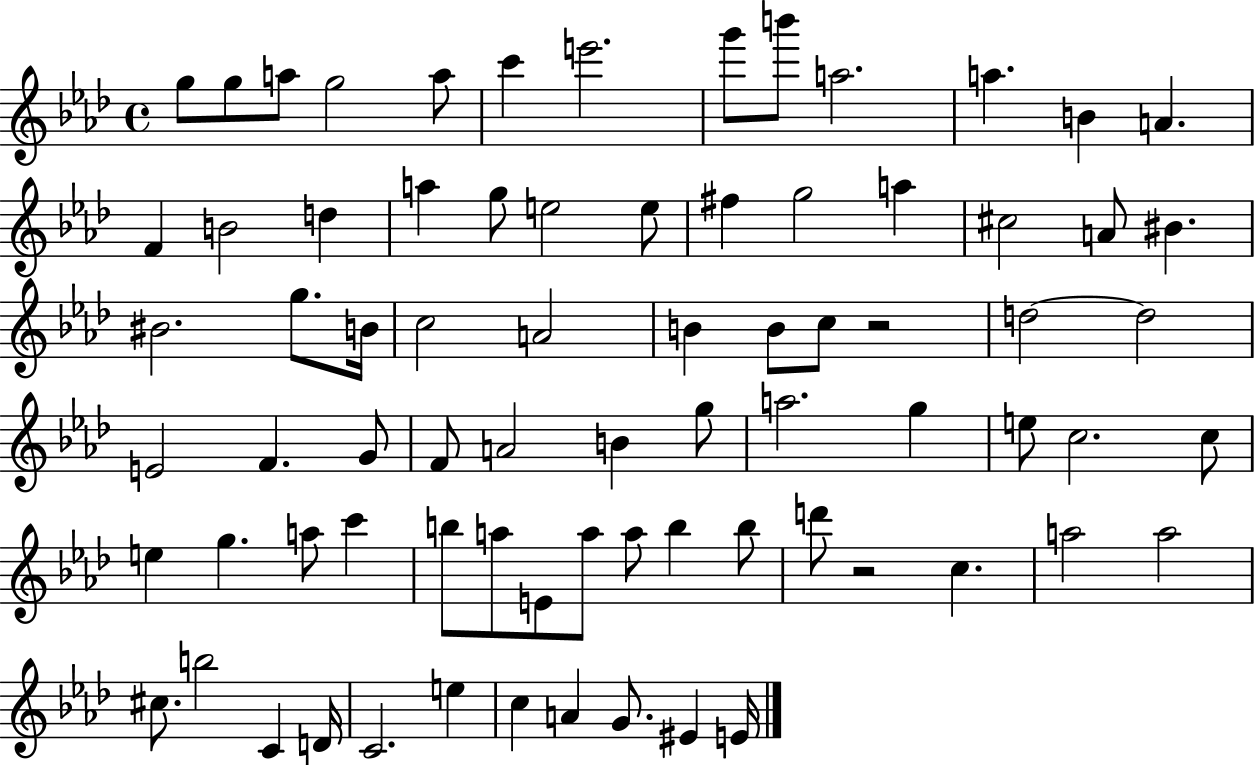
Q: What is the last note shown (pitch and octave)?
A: E4